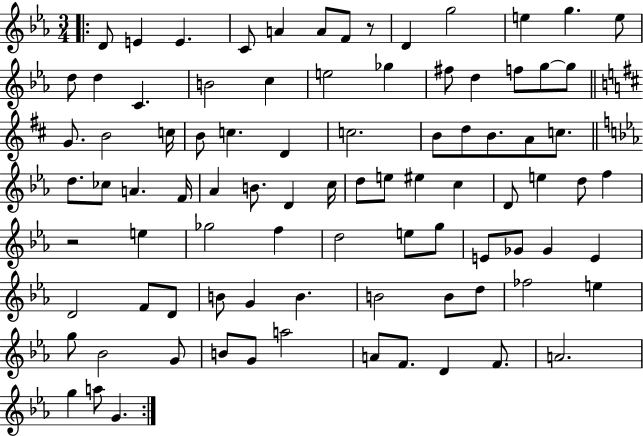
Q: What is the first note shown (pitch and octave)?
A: D4